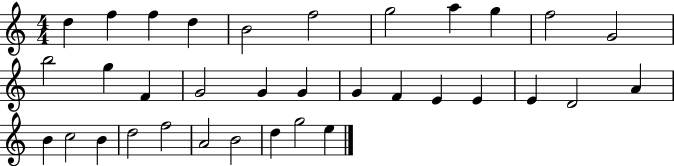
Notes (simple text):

D5/q F5/q F5/q D5/q B4/h F5/h G5/h A5/q G5/q F5/h G4/h B5/h G5/q F4/q G4/h G4/q G4/q G4/q F4/q E4/q E4/q E4/q D4/h A4/q B4/q C5/h B4/q D5/h F5/h A4/h B4/h D5/q G5/h E5/q